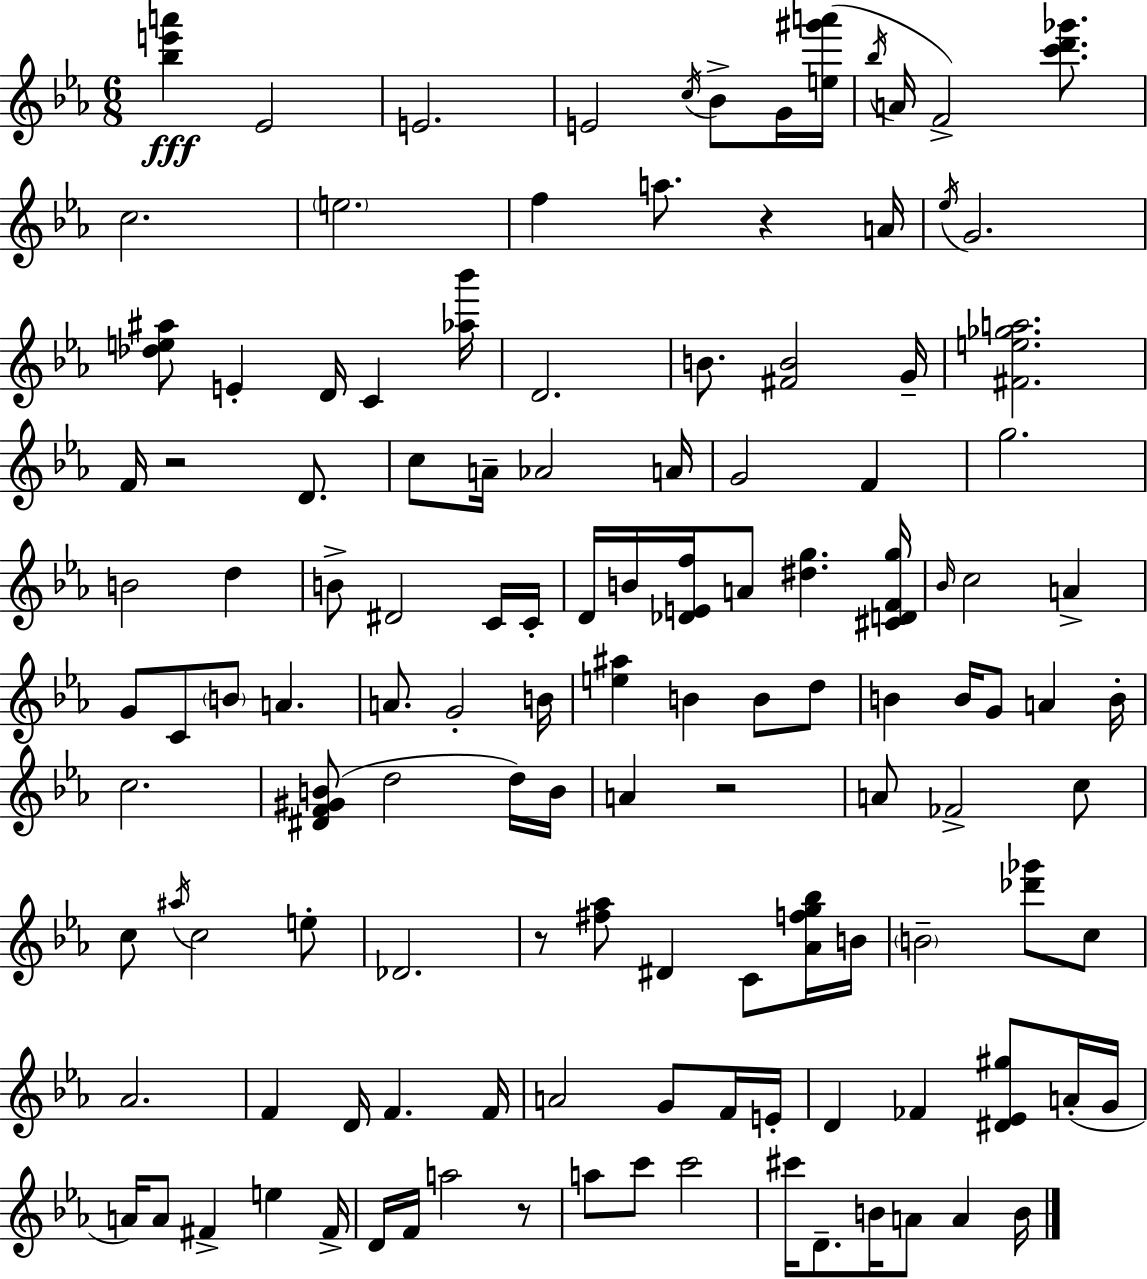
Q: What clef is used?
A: treble